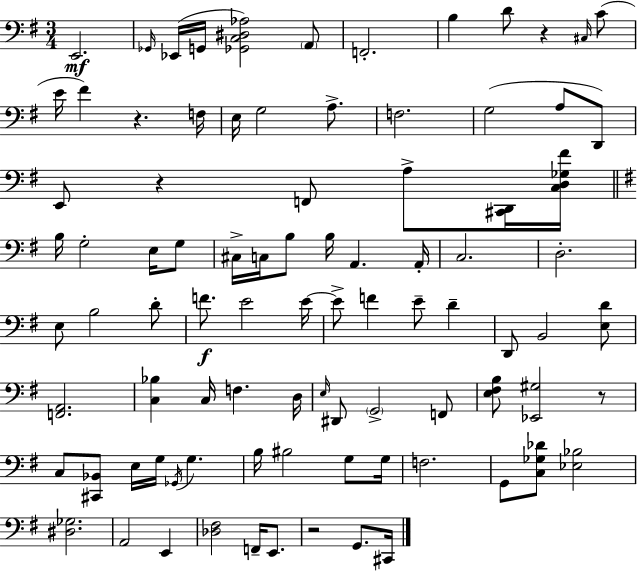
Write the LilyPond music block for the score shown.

{
  \clef bass
  \numericTimeSignature
  \time 3/4
  \key e \minor
  e,2.\mf | \grace { ges,16 }( ees,16 g,16 <ges, c dis aes>2) \parenthesize a,8 | f,2.-. | b4 d'8 r4 \grace { cis16 }( c'8 | \break e'16 fis'4) r4. f16 | e16 g2 a8.-> | f2. | g2( a8 d,8) | \break e,8 r4 f,8 a8-> <cis, d,>16 <c d ges fis'>16 | \bar "||" \break \key g \major b16 g2-. e16 g8 | cis16-> c16 b8 b16 a,4. a,16-. | c2. | d2.-. | \break e8 b2 d'8-. | f'8.\f e'2 e'16~ | e'8-> f'4 e'8-- d'4-- | d,8 b,2 <e d'>8 | \break <f, a,>2. | <c bes>4 c16 f4. d16 | \grace { e16 } dis,8 \parenthesize g,2-> f,8 | <e fis b>8 <ees, gis>2 r8 | \break c8 <cis, bes,>8 e16 g16 \acciaccatura { ges,16 } g4. | b16 bis2 g8 g16 | f2. | g,8 <c ges des'>8 <ees bes>2 | \break <dis ges>2. | a,2 e,4 | <des fis>2 f,16-- e,8. | r2 g,8. cis,16 | \break \bar "|."
}